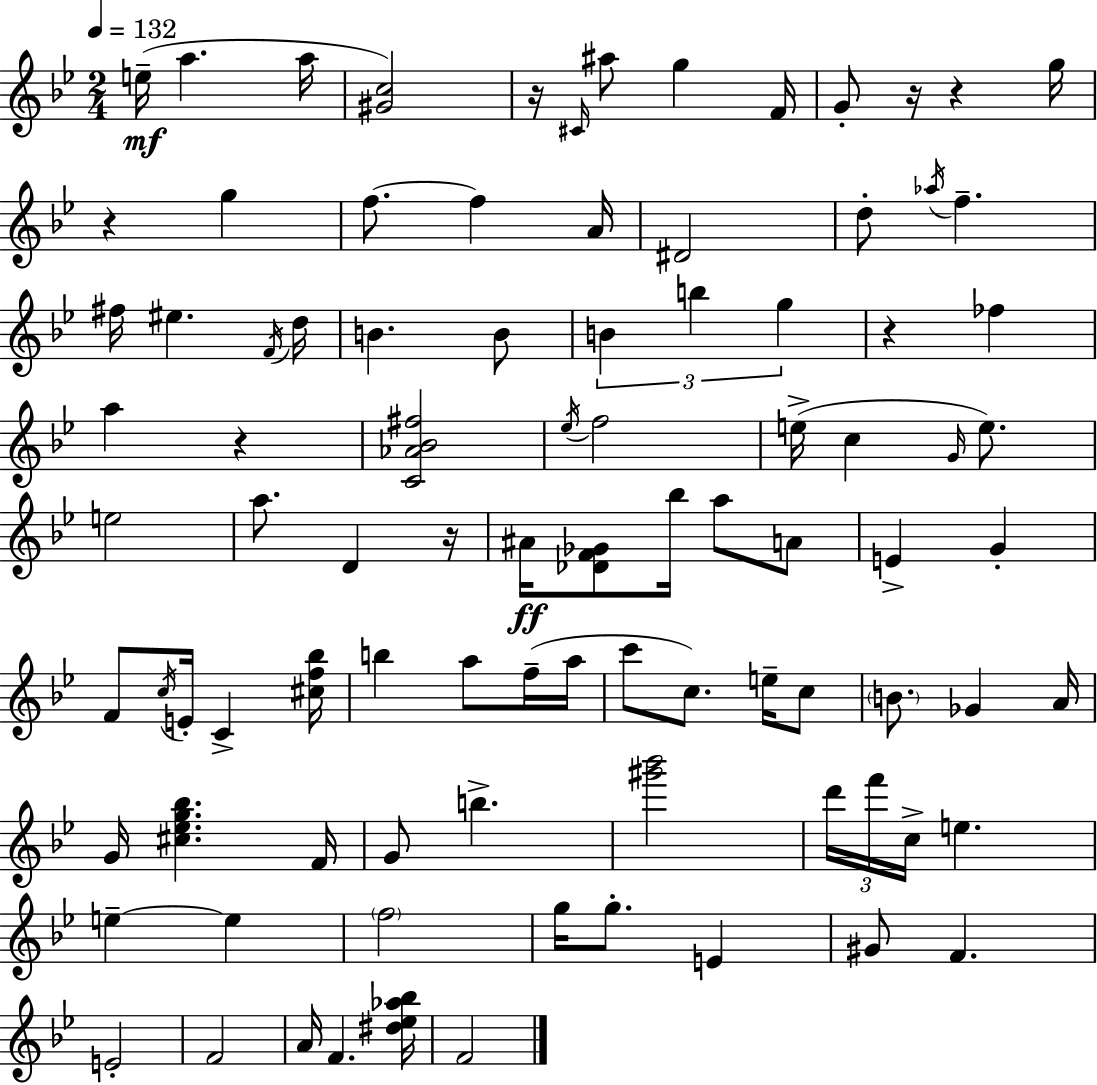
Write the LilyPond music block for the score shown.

{
  \clef treble
  \numericTimeSignature
  \time 2/4
  \key g \minor
  \tempo 4 = 132
  e''16--(\mf a''4. a''16 | <gis' c''>2) | r16 \grace { cis'16 } ais''8 g''4 f'16 | g'8-. r16 r4 g''16 | \break r4 g''4 | f''8.~ f''4 a'16 | dis'2 | d''8-. \acciaccatura { aes''16 } f''4.-- | \break fis''16 eis''4. \acciaccatura { f'16 } d''16 | b'4. b'8 | \tuplet 3/2 { b'4 b''4 g''4 } | r4 fes''4 | \break a''4 r4 | <c' aes' bes' fis''>2 | \acciaccatura { ees''16 } f''2 | e''16->( c''4 \grace { g'16 }) e''8. | \break e''2 | a''8. d'4 r16 | ais'16\ff <des' f' ges'>8 bes''16 a''8 a'8 | e'4-> g'4-. | \break f'8 \acciaccatura { c''16 } e'16-. c'4-> <cis'' f'' bes''>16 | b''4 a''8 f''16--( a''16 | c'''8 c''8.) e''16-- c''8 | \parenthesize b'8. ges'4 a'16 | \break g'16 <cis'' ees'' g'' bes''>4. f'16 | g'8 b''4.-> | <gis''' bes'''>2 | \tuplet 3/2 { d'''16 f'''16 c''16-> } e''4. | \break e''4--~ e''4 | \parenthesize f''2 | g''16 g''8.-. e'4 | gis'8 f'4. | \break e'2-. | f'2 | a'16 f'4. <dis'' ees'' aes'' bes''>16 | f'2 | \break \bar "|."
}